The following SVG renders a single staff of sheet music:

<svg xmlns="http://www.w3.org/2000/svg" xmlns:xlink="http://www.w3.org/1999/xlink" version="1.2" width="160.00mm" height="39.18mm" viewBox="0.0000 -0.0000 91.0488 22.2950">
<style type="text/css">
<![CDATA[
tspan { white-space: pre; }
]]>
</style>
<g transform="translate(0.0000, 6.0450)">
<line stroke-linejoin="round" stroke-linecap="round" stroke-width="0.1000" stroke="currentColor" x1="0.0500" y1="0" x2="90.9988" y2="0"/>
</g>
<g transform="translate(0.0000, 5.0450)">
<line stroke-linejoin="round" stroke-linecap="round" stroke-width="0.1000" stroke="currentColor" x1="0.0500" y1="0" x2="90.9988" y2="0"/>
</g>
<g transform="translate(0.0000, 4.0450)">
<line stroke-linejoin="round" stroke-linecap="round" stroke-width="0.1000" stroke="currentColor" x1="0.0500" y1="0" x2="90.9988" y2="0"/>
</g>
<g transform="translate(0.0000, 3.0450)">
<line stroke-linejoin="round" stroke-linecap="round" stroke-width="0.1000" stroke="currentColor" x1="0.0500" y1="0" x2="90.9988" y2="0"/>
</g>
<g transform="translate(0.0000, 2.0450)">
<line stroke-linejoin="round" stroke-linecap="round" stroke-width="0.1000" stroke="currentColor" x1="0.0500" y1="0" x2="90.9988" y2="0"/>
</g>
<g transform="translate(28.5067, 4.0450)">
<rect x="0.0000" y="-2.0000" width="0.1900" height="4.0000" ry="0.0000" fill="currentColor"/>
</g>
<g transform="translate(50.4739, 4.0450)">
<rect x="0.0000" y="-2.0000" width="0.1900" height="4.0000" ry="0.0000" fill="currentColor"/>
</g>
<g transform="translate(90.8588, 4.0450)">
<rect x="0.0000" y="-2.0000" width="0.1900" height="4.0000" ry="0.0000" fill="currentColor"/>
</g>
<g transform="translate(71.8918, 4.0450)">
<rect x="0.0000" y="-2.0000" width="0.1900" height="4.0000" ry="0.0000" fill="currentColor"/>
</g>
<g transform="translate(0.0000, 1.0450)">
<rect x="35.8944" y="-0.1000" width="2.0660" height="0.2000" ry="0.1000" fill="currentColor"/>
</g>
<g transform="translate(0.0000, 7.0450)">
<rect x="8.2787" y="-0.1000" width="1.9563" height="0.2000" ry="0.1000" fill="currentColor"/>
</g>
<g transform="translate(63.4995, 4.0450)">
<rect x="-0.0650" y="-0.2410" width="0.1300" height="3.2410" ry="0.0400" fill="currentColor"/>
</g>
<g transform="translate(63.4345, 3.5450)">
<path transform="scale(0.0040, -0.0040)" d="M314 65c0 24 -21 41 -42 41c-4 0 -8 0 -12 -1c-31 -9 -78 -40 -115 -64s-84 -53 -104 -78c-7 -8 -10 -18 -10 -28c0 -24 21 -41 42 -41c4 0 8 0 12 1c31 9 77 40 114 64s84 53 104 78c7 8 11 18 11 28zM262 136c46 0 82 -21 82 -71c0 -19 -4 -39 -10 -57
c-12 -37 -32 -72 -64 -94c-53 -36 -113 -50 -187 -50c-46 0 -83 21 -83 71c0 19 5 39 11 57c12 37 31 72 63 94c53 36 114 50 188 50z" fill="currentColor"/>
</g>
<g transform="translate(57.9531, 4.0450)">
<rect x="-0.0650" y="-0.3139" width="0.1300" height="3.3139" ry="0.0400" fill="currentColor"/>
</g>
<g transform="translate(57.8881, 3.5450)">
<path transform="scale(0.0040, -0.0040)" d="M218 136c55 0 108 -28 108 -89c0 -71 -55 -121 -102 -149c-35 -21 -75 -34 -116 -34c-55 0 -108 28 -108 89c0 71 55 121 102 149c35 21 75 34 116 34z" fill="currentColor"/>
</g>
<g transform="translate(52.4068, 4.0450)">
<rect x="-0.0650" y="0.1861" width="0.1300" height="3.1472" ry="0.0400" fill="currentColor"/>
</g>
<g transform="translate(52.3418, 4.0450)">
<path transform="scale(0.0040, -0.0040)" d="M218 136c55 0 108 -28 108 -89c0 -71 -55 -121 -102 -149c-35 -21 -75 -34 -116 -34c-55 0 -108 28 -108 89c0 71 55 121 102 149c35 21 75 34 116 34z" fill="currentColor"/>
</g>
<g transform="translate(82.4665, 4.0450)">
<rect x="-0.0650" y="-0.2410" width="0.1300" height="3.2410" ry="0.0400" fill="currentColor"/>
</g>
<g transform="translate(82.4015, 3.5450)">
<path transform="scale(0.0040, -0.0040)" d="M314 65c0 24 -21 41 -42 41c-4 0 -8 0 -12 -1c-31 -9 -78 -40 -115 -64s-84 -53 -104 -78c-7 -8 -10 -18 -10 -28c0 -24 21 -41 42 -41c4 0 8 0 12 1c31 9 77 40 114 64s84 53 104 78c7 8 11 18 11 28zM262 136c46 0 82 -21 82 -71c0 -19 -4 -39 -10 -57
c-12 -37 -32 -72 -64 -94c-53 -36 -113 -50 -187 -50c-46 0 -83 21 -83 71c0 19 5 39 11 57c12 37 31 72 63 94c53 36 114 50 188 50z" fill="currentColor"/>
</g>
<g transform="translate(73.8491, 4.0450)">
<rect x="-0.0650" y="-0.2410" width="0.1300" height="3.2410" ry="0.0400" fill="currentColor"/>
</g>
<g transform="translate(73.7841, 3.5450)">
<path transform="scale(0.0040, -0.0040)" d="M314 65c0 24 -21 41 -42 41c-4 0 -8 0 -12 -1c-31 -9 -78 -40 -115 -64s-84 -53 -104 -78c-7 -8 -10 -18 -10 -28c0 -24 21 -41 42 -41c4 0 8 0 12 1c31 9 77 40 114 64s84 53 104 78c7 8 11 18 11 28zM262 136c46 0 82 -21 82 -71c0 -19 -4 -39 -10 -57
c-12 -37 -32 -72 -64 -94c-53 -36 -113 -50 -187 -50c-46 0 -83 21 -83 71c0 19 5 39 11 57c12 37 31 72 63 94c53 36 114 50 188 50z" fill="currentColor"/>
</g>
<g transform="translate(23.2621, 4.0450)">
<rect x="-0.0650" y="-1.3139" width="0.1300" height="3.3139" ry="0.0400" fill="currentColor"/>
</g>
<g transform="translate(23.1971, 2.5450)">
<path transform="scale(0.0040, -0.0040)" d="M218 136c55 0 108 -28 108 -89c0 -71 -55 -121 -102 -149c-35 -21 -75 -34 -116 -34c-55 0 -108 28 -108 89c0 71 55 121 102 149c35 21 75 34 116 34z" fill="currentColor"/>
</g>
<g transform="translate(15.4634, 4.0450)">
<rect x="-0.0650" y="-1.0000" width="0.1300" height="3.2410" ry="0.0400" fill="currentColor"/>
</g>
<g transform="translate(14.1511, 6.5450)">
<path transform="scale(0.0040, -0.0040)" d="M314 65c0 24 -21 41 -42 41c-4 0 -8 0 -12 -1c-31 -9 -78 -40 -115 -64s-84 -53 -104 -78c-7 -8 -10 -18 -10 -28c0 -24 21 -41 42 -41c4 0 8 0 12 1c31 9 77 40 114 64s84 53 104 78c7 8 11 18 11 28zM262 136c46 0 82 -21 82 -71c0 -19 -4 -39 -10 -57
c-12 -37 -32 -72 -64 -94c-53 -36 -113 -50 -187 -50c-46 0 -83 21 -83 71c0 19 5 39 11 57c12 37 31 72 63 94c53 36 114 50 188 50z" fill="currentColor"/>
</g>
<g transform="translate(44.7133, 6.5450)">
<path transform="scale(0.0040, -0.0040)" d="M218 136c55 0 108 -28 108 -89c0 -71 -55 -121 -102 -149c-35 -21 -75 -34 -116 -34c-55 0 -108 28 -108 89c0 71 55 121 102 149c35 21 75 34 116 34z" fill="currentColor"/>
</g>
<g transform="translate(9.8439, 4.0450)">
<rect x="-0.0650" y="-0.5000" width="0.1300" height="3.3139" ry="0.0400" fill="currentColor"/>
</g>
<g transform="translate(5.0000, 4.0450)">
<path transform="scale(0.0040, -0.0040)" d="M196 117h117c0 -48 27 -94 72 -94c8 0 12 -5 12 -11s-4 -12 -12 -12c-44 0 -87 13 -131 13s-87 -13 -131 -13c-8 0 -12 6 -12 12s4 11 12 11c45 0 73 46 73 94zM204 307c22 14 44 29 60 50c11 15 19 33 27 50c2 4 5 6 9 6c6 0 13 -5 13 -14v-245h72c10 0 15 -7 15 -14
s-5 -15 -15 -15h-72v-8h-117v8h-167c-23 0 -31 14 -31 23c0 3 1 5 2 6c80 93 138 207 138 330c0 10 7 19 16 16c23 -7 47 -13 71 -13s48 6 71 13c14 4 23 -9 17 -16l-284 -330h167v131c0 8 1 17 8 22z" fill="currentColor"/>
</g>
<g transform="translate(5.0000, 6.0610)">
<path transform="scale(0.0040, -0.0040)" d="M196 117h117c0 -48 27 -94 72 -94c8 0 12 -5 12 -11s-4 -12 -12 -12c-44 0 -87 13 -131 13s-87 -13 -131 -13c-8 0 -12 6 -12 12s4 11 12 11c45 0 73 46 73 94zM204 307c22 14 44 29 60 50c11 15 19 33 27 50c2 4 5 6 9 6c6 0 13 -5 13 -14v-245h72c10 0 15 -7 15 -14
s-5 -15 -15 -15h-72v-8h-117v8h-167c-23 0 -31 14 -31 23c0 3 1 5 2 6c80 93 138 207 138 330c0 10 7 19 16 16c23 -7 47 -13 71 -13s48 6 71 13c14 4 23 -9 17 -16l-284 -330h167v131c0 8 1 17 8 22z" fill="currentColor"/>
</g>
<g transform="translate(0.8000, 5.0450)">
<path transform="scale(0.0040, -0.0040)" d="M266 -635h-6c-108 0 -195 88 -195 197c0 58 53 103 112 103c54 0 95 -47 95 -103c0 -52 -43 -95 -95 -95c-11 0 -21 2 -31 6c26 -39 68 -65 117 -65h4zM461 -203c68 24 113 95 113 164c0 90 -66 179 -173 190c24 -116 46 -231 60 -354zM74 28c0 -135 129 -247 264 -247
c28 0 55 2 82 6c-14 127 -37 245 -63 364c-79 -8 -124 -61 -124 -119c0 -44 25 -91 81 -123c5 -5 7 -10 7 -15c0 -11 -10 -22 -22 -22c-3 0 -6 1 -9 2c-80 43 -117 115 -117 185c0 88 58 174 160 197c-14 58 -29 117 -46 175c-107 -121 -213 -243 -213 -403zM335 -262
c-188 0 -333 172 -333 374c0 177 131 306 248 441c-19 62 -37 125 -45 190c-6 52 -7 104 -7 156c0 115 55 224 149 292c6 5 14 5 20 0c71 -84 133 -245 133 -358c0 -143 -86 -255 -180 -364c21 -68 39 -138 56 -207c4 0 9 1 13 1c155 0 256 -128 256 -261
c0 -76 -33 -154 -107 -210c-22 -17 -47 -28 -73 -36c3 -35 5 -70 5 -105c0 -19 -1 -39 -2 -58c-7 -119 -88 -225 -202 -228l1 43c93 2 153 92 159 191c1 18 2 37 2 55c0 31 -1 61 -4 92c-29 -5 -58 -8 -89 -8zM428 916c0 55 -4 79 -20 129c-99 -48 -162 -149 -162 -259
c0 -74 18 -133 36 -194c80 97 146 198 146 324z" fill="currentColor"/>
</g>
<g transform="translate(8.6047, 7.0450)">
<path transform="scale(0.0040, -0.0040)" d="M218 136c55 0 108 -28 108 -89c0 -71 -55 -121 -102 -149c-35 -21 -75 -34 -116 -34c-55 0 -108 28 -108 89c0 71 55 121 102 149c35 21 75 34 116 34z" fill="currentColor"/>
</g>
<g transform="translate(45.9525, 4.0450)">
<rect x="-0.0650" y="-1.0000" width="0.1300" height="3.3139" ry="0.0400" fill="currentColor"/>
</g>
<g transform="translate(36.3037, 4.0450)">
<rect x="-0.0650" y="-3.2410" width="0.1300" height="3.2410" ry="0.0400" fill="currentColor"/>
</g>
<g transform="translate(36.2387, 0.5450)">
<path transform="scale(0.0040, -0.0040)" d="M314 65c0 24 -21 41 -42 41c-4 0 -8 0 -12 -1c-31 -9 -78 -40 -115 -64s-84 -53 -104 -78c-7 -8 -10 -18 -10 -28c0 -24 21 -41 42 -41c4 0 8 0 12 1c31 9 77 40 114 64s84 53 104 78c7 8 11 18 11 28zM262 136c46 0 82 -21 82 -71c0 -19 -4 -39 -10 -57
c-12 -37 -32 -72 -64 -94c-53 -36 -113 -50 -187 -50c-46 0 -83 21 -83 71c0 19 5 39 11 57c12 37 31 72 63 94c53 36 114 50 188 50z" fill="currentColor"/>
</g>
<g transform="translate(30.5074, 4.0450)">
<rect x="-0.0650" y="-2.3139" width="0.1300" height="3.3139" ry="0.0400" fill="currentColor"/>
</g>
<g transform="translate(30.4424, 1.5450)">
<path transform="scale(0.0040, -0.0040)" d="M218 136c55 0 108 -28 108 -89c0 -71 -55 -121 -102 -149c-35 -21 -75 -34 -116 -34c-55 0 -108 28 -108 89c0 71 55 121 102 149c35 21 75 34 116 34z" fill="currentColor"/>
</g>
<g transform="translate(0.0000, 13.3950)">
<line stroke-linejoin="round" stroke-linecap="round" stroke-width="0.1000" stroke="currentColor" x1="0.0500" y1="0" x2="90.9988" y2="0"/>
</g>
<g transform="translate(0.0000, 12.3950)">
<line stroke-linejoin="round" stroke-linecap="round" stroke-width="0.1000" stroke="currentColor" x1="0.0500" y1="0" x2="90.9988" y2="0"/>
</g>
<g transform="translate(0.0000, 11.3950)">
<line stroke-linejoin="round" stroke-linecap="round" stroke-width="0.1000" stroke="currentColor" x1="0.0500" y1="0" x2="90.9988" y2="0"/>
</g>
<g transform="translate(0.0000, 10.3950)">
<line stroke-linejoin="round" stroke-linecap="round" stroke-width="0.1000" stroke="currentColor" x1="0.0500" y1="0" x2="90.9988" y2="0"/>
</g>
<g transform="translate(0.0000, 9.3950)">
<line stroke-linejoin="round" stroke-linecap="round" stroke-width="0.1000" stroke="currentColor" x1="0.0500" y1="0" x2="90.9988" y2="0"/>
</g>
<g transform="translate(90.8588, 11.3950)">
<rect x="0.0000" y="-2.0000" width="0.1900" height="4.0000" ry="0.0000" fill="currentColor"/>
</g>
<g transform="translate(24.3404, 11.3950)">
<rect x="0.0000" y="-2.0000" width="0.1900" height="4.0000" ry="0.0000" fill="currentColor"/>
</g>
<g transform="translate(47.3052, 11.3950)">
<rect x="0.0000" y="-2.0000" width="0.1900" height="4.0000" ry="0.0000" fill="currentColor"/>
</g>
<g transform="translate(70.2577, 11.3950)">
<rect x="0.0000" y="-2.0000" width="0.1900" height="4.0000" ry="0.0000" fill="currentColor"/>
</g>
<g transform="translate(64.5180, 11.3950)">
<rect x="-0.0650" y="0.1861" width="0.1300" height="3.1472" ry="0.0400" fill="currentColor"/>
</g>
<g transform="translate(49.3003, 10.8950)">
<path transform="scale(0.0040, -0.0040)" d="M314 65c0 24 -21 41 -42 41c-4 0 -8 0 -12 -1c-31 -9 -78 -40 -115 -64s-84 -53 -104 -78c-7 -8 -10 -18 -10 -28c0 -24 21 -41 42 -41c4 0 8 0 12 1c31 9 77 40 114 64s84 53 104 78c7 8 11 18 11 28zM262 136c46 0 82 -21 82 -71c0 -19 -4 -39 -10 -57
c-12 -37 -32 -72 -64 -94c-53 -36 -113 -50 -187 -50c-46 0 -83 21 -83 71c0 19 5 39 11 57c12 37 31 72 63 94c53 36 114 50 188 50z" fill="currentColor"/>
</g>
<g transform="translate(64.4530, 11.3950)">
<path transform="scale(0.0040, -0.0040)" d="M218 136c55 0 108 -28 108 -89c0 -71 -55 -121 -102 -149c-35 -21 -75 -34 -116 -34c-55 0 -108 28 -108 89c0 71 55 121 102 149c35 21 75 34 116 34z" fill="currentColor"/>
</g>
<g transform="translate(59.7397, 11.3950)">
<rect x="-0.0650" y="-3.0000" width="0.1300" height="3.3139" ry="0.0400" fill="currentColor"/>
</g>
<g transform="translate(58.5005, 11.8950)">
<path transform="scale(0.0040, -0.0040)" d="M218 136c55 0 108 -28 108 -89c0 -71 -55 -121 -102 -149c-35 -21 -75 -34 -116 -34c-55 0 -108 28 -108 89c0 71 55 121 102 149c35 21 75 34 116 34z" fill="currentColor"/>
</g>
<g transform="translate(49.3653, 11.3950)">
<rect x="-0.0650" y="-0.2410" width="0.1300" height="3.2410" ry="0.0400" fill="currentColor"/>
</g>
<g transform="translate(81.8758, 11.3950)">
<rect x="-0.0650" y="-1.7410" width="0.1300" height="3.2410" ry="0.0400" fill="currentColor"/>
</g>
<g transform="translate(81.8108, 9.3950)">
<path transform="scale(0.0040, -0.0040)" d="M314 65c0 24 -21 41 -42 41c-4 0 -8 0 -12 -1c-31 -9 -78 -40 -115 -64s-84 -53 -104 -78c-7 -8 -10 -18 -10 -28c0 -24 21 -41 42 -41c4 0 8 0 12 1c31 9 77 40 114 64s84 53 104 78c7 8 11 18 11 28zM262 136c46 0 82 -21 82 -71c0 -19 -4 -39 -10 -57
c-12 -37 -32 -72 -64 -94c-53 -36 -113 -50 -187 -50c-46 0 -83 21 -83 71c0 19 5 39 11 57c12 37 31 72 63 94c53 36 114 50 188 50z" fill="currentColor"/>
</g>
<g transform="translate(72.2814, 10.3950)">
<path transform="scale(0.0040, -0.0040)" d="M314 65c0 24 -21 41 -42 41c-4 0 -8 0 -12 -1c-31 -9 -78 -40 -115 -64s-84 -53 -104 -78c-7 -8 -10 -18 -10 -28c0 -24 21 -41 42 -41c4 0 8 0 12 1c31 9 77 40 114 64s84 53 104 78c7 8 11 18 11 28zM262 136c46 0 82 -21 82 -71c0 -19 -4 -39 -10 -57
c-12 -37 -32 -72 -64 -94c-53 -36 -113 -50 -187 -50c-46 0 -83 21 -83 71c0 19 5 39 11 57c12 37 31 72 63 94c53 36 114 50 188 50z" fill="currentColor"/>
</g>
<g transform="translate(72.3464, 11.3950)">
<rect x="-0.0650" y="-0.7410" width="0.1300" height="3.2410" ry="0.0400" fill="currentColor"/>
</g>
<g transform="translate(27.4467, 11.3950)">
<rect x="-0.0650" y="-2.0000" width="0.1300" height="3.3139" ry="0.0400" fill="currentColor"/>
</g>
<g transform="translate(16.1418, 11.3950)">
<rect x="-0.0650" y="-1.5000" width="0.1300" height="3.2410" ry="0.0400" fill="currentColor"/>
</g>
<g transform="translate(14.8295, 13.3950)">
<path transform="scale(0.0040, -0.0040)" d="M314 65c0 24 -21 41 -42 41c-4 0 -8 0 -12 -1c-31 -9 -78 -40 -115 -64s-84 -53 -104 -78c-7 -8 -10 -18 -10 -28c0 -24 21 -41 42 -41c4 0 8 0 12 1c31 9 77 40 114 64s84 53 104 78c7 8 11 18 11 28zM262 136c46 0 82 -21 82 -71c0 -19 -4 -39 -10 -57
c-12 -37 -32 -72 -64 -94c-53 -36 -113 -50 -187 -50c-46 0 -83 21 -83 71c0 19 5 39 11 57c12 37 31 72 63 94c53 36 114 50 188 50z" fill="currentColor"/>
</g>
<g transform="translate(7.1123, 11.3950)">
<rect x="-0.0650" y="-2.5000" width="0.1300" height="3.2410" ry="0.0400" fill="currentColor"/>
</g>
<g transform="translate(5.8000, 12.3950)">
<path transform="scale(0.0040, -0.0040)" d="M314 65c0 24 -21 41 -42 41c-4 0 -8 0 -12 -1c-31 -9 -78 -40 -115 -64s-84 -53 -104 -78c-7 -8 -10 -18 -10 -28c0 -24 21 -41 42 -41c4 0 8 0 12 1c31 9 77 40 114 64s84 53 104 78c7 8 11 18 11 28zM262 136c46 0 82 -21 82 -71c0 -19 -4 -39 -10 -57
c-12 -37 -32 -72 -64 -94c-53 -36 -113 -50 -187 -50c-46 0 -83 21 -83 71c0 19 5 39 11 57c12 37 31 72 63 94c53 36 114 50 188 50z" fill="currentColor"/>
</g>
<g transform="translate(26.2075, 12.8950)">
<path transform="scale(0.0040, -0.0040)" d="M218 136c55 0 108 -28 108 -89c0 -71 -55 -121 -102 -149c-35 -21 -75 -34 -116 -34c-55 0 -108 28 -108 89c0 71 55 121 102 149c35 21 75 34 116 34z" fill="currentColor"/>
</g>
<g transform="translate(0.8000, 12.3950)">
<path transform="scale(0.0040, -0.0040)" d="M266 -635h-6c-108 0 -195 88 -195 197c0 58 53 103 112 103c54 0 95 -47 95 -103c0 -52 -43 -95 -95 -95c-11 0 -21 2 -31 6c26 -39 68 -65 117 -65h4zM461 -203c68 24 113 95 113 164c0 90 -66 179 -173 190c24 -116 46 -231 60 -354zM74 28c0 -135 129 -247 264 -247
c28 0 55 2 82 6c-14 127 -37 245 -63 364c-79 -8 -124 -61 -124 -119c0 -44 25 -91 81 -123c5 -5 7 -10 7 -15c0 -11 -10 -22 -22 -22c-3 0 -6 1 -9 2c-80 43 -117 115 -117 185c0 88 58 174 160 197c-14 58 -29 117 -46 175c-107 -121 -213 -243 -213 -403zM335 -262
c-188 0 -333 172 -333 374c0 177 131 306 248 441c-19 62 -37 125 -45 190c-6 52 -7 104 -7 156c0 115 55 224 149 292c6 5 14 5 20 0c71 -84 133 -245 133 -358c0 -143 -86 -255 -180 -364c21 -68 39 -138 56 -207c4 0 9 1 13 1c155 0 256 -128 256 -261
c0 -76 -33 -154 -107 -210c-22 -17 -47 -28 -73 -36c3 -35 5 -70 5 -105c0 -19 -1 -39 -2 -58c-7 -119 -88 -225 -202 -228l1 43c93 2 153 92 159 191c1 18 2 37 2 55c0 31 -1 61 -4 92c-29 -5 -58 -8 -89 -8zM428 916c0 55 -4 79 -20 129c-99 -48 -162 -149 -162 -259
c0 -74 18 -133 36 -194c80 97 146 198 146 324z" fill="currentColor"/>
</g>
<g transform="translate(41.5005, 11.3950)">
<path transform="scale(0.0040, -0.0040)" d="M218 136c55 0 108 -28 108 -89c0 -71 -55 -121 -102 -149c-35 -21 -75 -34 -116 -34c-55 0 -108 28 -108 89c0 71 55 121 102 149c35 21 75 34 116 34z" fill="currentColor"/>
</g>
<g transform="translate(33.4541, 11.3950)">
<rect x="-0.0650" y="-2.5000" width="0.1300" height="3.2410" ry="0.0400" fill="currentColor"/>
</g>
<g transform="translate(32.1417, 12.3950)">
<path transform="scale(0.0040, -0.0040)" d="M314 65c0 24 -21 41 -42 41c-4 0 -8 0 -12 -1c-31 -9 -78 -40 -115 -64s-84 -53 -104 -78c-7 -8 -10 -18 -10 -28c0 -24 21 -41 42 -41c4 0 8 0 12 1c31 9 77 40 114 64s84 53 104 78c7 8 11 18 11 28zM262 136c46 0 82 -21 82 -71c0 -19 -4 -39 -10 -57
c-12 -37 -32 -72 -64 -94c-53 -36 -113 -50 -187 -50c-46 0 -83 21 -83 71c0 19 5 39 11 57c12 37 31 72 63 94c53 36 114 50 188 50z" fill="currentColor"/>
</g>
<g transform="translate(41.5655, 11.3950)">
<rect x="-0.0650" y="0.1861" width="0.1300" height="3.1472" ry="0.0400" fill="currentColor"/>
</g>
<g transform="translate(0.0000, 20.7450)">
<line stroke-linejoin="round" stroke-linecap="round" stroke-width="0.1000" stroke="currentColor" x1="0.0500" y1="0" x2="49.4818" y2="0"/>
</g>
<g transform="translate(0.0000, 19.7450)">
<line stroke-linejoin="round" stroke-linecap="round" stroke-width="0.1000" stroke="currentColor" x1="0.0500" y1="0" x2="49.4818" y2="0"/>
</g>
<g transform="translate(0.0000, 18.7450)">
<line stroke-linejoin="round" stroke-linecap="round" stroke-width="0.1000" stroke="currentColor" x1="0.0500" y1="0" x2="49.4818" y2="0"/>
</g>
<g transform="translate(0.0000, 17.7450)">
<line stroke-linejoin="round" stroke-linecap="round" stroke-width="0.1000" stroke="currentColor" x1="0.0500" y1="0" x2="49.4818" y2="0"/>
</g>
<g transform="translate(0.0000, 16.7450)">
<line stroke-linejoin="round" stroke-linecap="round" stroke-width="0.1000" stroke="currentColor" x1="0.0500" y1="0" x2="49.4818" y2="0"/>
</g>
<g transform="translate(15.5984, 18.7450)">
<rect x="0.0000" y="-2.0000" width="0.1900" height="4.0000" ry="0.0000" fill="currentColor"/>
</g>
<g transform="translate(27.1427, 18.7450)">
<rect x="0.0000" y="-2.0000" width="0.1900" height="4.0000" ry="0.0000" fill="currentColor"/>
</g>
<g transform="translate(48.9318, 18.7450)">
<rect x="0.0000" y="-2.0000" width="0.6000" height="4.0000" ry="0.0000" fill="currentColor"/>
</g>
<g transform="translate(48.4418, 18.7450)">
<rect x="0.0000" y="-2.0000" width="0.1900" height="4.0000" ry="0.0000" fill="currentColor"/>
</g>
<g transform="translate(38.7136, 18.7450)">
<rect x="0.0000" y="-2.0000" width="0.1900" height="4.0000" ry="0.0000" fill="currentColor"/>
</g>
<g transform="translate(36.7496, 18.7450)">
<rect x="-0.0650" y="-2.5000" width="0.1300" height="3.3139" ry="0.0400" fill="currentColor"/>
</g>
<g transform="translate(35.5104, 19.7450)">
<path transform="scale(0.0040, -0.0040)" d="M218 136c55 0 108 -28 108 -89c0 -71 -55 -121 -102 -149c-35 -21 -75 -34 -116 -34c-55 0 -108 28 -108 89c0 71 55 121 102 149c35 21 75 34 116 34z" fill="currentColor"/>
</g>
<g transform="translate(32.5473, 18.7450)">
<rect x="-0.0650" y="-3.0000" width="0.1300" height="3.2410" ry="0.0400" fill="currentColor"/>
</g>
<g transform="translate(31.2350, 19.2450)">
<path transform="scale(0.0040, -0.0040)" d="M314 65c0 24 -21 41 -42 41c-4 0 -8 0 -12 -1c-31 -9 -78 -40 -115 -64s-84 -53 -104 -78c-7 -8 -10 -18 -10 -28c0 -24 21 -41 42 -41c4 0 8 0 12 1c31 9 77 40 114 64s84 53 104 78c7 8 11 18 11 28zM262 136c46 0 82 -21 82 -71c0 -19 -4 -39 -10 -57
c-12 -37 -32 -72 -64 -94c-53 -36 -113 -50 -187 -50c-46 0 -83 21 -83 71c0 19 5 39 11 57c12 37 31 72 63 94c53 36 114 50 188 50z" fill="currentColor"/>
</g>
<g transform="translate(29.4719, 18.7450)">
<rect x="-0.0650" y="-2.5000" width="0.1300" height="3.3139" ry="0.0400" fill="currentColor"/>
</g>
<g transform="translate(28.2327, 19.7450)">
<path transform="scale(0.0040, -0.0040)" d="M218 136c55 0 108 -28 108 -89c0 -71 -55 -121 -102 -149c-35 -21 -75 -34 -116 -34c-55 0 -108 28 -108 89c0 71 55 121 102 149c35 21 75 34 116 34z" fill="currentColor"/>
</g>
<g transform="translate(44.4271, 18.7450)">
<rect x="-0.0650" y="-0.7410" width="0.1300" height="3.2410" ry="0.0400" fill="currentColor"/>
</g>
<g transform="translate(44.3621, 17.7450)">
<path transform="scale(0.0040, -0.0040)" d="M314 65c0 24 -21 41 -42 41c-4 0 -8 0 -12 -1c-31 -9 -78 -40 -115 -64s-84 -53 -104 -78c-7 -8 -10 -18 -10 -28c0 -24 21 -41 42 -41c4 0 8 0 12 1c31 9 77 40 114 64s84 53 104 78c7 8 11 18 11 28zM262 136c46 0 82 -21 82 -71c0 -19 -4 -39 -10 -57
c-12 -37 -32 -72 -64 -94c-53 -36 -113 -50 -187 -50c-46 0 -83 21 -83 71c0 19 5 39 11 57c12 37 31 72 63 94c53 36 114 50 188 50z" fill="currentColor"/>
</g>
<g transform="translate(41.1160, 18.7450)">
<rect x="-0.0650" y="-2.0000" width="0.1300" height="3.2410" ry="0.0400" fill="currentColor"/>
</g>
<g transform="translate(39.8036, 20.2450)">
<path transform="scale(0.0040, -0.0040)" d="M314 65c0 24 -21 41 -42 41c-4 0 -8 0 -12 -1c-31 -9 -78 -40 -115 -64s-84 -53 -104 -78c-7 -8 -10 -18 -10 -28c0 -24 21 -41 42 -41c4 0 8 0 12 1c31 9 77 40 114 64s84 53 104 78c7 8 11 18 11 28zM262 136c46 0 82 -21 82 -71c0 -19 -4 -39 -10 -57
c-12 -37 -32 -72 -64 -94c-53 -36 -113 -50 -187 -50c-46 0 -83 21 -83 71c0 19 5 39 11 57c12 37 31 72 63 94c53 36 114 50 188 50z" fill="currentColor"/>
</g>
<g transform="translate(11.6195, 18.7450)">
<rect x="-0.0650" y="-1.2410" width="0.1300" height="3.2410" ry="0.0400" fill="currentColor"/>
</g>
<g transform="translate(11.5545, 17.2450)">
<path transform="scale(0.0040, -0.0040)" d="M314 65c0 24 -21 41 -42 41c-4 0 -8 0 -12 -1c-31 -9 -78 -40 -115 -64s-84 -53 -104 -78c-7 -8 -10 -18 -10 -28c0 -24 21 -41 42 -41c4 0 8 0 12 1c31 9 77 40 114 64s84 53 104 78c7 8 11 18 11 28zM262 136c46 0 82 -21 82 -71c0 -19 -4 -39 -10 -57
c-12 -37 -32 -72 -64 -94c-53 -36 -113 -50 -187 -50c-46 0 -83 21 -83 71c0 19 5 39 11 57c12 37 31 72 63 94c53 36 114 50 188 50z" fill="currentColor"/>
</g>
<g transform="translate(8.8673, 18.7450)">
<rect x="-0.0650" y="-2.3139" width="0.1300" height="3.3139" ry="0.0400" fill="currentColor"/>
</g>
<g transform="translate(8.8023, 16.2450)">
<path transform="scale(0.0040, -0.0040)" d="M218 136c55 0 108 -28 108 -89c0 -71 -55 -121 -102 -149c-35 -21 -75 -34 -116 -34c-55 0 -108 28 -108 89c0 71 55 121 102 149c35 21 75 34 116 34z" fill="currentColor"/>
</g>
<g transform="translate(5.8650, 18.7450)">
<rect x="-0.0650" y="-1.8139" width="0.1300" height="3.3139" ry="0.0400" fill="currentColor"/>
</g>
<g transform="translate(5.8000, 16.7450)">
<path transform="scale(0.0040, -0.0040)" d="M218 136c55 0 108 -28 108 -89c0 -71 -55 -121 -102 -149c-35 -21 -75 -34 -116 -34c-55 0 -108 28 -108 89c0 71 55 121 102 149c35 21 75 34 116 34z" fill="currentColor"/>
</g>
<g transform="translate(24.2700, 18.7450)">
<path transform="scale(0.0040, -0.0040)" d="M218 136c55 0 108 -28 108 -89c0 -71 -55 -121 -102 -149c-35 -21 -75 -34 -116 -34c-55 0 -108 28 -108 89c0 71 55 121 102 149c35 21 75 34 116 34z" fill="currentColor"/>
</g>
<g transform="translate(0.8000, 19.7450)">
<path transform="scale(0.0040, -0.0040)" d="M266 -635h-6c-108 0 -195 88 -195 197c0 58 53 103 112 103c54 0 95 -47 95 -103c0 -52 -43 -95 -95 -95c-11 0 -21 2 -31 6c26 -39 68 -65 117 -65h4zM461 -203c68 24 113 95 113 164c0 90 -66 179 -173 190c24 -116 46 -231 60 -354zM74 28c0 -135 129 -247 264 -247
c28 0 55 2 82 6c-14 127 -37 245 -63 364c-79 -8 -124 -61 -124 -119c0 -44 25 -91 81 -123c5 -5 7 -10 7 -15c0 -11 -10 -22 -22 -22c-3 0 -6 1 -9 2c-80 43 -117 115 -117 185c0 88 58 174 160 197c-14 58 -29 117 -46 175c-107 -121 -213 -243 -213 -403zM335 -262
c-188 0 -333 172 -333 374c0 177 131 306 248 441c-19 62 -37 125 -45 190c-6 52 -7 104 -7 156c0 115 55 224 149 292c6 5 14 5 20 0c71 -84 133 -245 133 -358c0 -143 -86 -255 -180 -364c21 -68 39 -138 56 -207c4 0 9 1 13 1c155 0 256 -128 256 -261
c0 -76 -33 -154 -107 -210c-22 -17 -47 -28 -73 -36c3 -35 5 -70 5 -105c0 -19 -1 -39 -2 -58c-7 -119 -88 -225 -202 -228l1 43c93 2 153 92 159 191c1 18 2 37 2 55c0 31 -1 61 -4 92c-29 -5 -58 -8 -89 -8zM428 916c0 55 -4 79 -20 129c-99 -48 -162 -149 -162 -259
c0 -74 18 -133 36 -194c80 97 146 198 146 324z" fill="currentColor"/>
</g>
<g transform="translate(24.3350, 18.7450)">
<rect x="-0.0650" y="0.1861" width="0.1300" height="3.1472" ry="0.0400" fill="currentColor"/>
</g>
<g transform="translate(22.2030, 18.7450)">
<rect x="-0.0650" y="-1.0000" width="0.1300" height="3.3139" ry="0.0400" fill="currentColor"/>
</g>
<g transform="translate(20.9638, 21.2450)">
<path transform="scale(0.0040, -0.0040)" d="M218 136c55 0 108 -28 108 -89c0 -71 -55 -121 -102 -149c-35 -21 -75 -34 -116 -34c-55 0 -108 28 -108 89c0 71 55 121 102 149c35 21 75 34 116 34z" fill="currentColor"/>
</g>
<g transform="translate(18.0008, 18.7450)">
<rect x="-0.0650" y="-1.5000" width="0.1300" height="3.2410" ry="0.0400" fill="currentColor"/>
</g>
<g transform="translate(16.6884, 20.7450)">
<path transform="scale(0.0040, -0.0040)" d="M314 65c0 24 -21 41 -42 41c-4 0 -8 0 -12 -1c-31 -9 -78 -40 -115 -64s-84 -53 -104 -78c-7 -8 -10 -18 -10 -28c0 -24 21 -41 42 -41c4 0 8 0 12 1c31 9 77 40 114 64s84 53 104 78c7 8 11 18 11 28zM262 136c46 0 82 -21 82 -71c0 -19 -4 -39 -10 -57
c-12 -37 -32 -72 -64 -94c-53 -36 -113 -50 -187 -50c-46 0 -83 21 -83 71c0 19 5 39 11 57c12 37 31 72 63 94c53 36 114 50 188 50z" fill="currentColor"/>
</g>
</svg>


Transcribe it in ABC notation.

X:1
T:
M:4/4
L:1/8
K:C
C2 D4 e2 | g2 b4 D2 | B2 c2 c4 | c4 c4 |
G4 E4 | F2 G4 B2 | c4 A2 B2 | d4 f4 |
f2 g2 e4 | E4 D2 B2 | G2 A4 G2 | F4 d4 |]